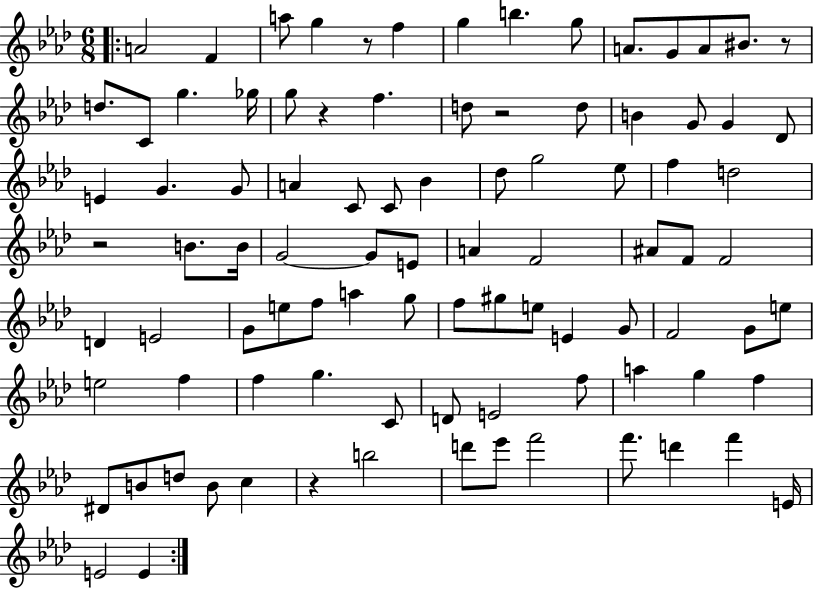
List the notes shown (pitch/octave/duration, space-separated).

A4/h F4/q A5/e G5/q R/e F5/q G5/q B5/q. G5/e A4/e. G4/e A4/e B#4/e. R/e D5/e. C4/e G5/q. Gb5/s G5/e R/q F5/q. D5/e R/h D5/e B4/q G4/e G4/q Db4/e E4/q G4/q. G4/e A4/q C4/e C4/e Bb4/q Db5/e G5/h Eb5/e F5/q D5/h R/h B4/e. B4/s G4/h G4/e E4/e A4/q F4/h A#4/e F4/e F4/h D4/q E4/h G4/e E5/e F5/e A5/q G5/e F5/e G#5/e E5/e E4/q G4/e F4/h G4/e E5/e E5/h F5/q F5/q G5/q. C4/e D4/e E4/h F5/e A5/q G5/q F5/q D#4/e B4/e D5/e B4/e C5/q R/q B5/h D6/e Eb6/e F6/h F6/e. D6/q F6/q E4/s E4/h E4/q